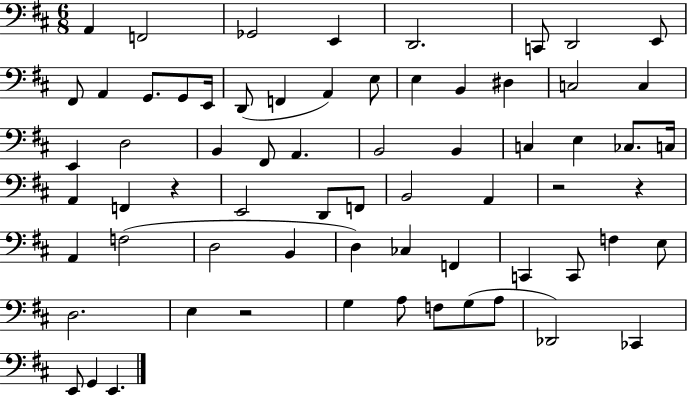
X:1
T:
M:6/8
L:1/8
K:D clef=bass
A,,2 =F,,4 | _G,,4 E,,2 | D,,6 | =C,, D,,4 E,, |
F,, A,,2 G,,3/2 G,, E,,/2 | (D,, =F,,2 A,,2) E, | E,2 B,,2 ^D,2 | =C,4 =C,2 |
E,,2 D,4 | B,,2 F,, A,,3 | B,,4 B,,2 | =C,2 E,2 _C,3/2 =C,/2 |
A,,2 =F,,2 z2 | E,,4 D,, =F,, | B,,4 A,,2 | z4 z2 |
A,,2 (=F,4 | D,4 B,,2 | D,2) _C,2 =F,,2 | =C,,2 =C,, =F,2 E, |
D,6 | E,2 z4 | G,2 A, =F, (G, A, | _D,,4) _C,,2 |
E,, G,,2 E,,3 |]